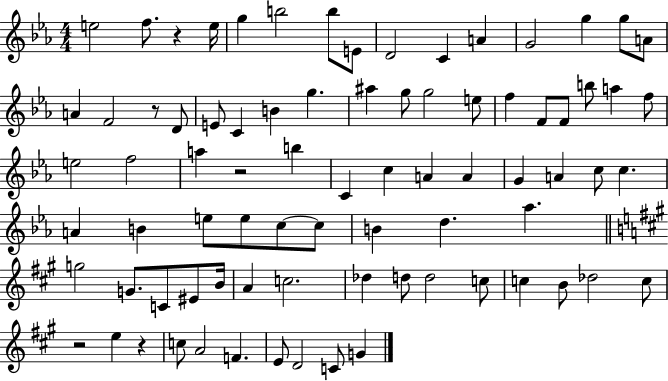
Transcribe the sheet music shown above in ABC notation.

X:1
T:
M:4/4
L:1/8
K:Eb
=e4 f3/2 z2 =e/2 | g2 =b4 =b =E | D4 C2 =A2 | G4 g2 g =A |
=A2 F4 z D | =E C2 =B2 g3 | ^a2 g g4 =e | f2 F F =b =a2 f |
=e4 f4 | =a2 z4 =b2 | C2 c2 =A2 =A2 | G2 =A2 c c3 |
=A2 =B2 =e =e c- c | =B2 d3 a3 ||
K:A
=g4 =G3/2 =C ^E B/2 | A2 =c6 | _d2 =d =d4 =c | =c2 B _d4 =c |
z4 e2 z2 | =c A4 =F3 | E D4 =C =G2 |]